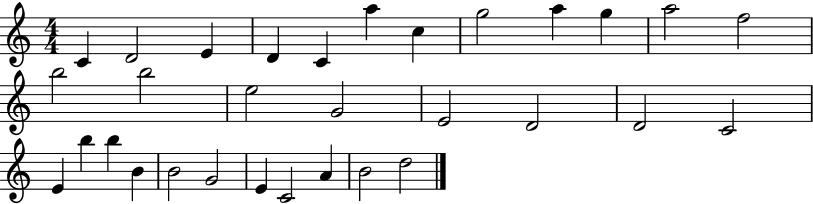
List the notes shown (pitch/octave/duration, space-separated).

C4/q D4/h E4/q D4/q C4/q A5/q C5/q G5/h A5/q G5/q A5/h F5/h B5/h B5/h E5/h G4/h E4/h D4/h D4/h C4/h E4/q B5/q B5/q B4/q B4/h G4/h E4/q C4/h A4/q B4/h D5/h